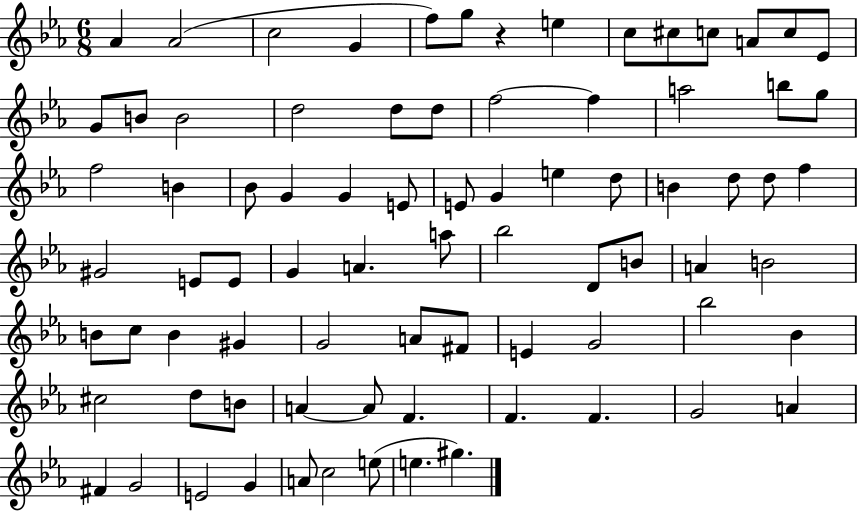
{
  \clef treble
  \numericTimeSignature
  \time 6/8
  \key ees \major
  aes'4 aes'2( | c''2 g'4 | f''8) g''8 r4 e''4 | c''8 cis''8 c''8 a'8 c''8 ees'8 | \break g'8 b'8 b'2 | d''2 d''8 d''8 | f''2~ f''4 | a''2 b''8 g''8 | \break f''2 b'4 | bes'8 g'4 g'4 e'8 | e'8 g'4 e''4 d''8 | b'4 d''8 d''8 f''4 | \break gis'2 e'8 e'8 | g'4 a'4. a''8 | bes''2 d'8 b'8 | a'4 b'2 | \break b'8 c''8 b'4 gis'4 | g'2 a'8 fis'8 | e'4 g'2 | bes''2 bes'4 | \break cis''2 d''8 b'8 | a'4~ a'8 f'4. | f'4. f'4. | g'2 a'4 | \break fis'4 g'2 | e'2 g'4 | a'8 c''2 e''8( | e''4. gis''4.) | \break \bar "|."
}